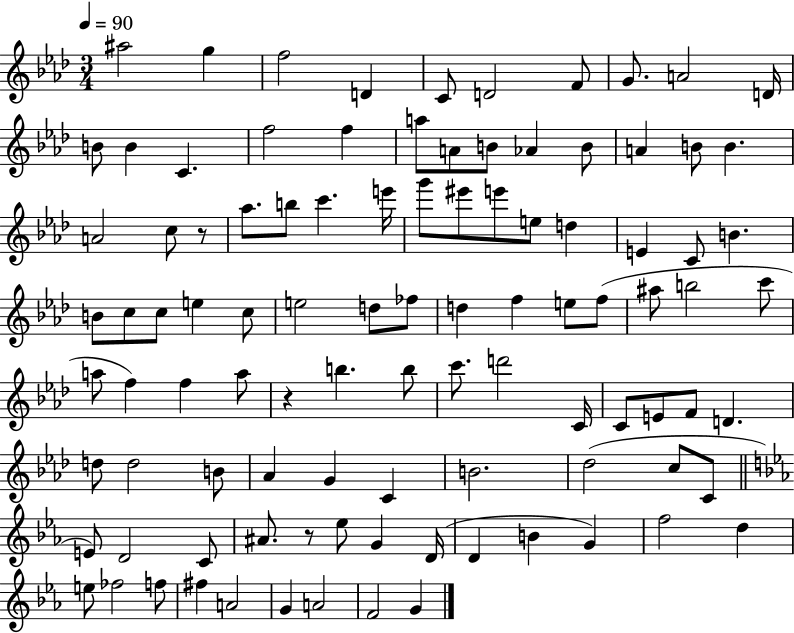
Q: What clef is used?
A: treble